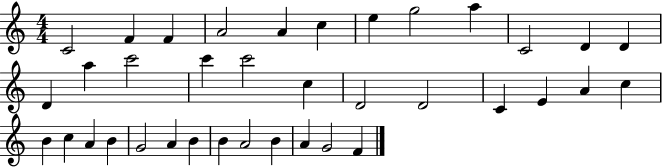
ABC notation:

X:1
T:
M:4/4
L:1/8
K:C
C4 F2 F2 | A4 A2 c2 | e2 g4 a2 | C4 D2 D2 |
D2 a2 c'4 | c'2 c'4 c2 | D4 D4 | C2 E2 A2 c2 |
B2 c2 A2 B2 | G4 A2 B2 | B2 A4 B2 | A2 G4 F2 |]